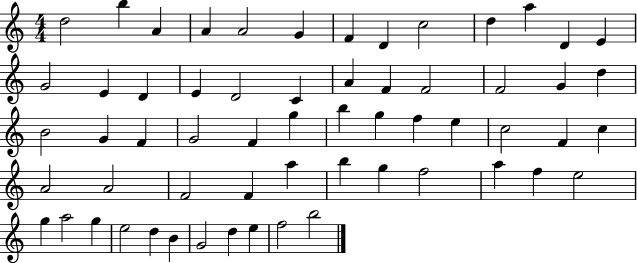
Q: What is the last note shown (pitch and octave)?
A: B5